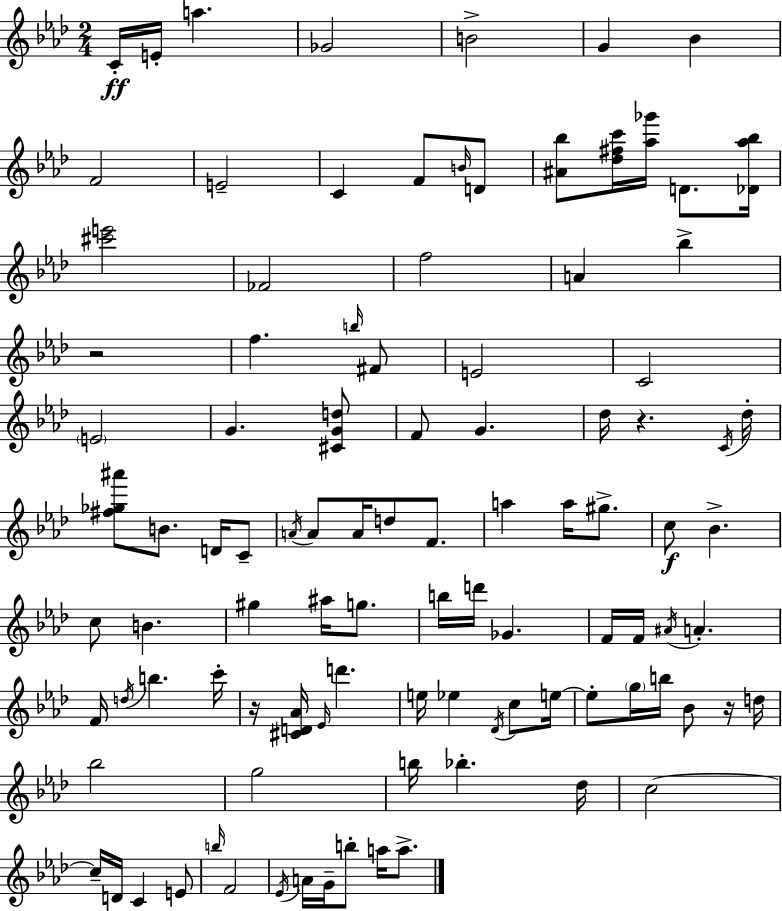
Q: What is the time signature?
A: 2/4